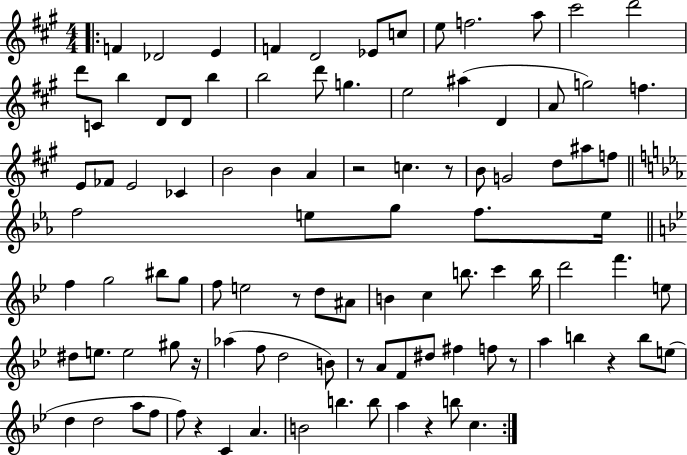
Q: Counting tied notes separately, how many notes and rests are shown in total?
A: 100